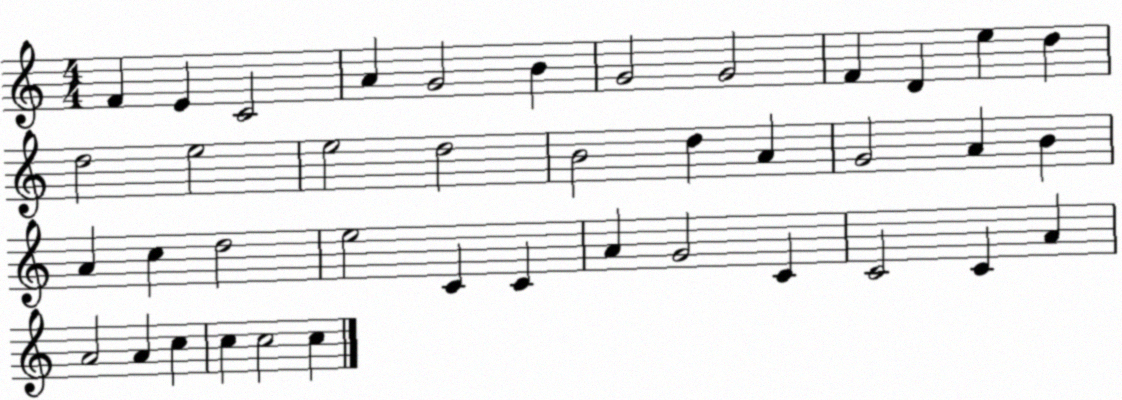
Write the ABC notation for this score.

X:1
T:
M:4/4
L:1/8
K:C
F2 E2 C4 | A2 G4 B2 | G4 G4 | F2 D2 e2 d2 |
d4 e4 | e4 d4 | B4 d2 A2 | G4 A2 B2 |
A2 c2 d4 | e4 C2 C2 | A2 G4 C2 | C4 C2 A2 |
A4 A2 c2 | c2 c4 c2 |]